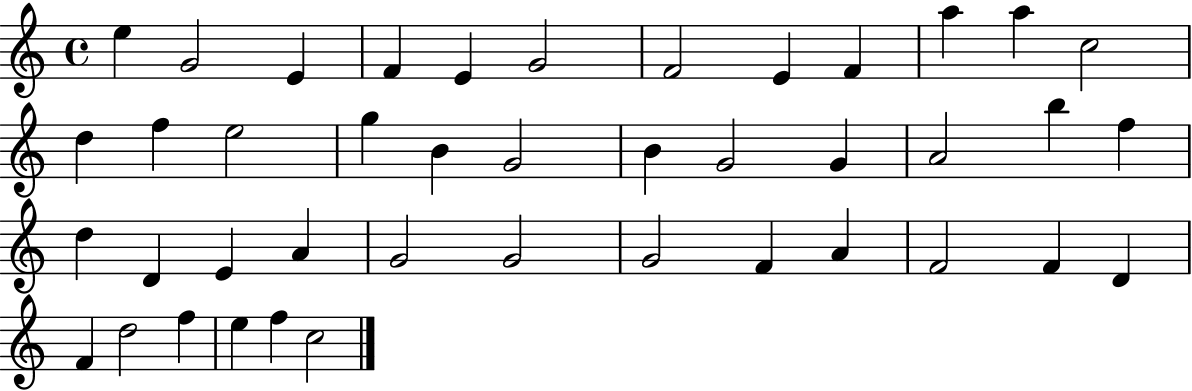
{
  \clef treble
  \time 4/4
  \defaultTimeSignature
  \key c \major
  e''4 g'2 e'4 | f'4 e'4 g'2 | f'2 e'4 f'4 | a''4 a''4 c''2 | \break d''4 f''4 e''2 | g''4 b'4 g'2 | b'4 g'2 g'4 | a'2 b''4 f''4 | \break d''4 d'4 e'4 a'4 | g'2 g'2 | g'2 f'4 a'4 | f'2 f'4 d'4 | \break f'4 d''2 f''4 | e''4 f''4 c''2 | \bar "|."
}